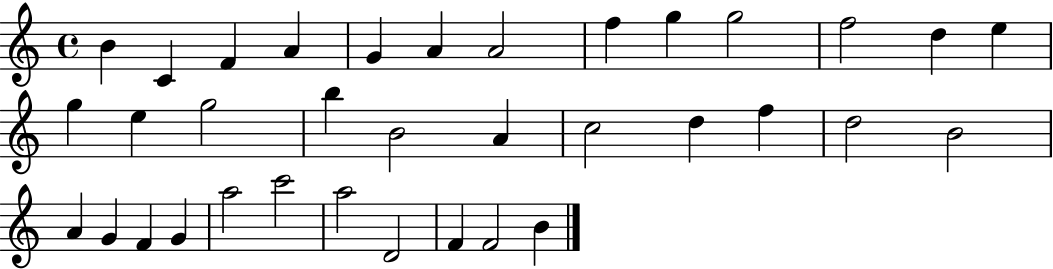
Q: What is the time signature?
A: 4/4